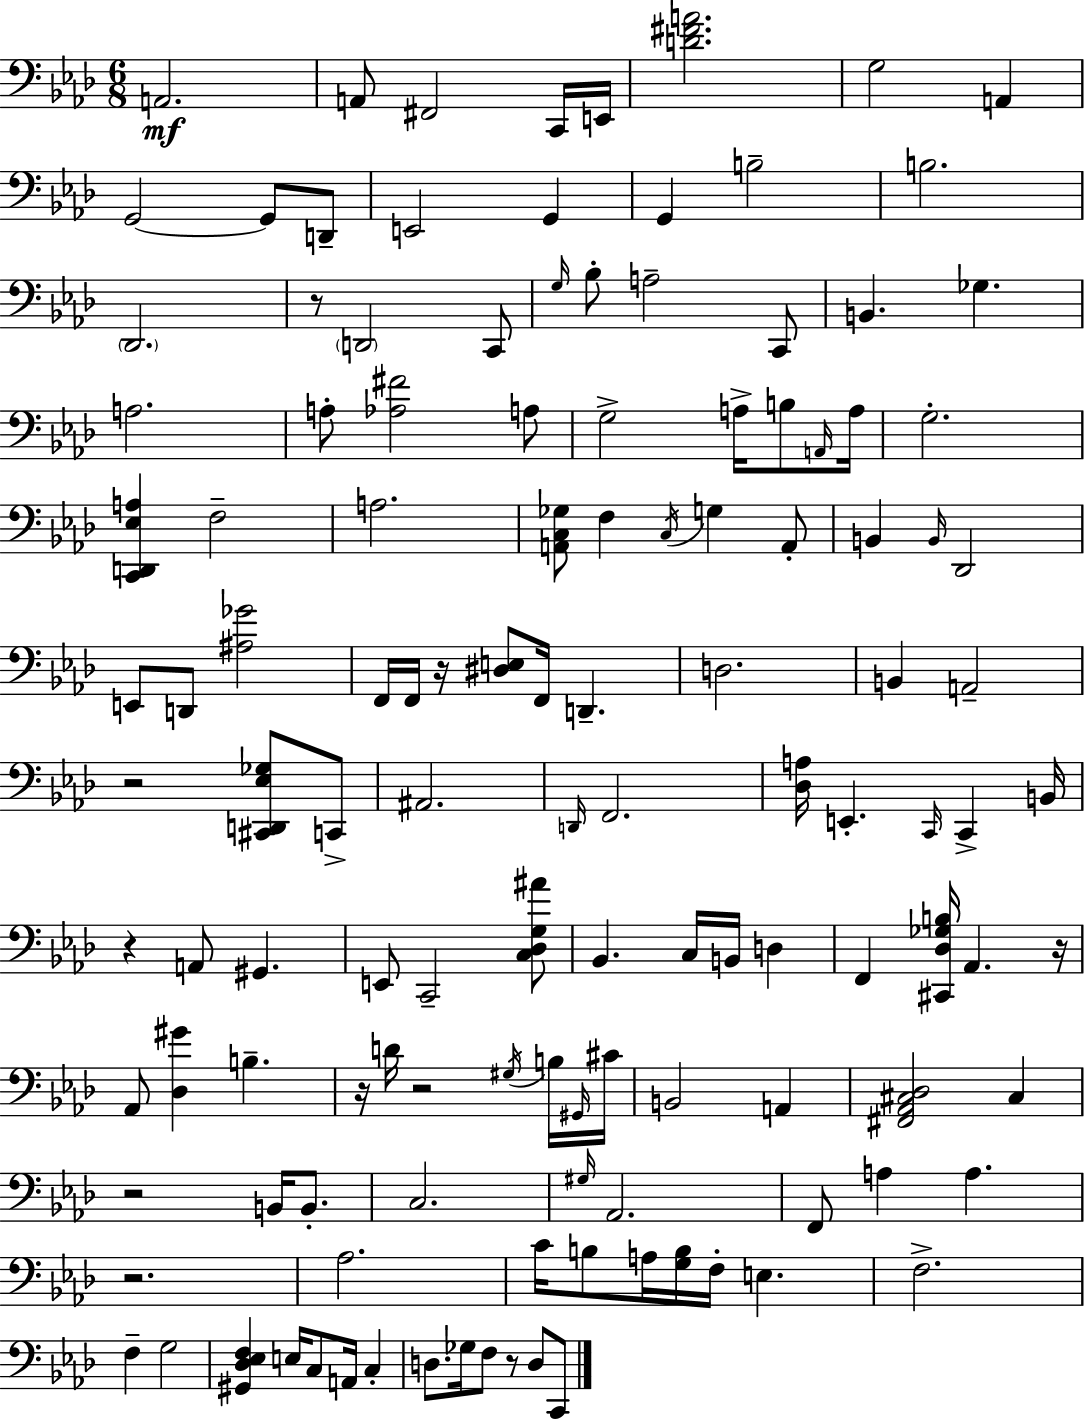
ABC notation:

X:1
T:
M:6/8
L:1/8
K:Fm clef=bass
!mf!=A,,6 | =A,, ^F,,4 C,,/2 =E,,/2 | [=D^F=A]6 | G,4 =A,,2 |
G,,4- G,, !tenuto!=D,, | =E,,4 G,,2 | G,,2 !tenuto!=B,4 | =B,6 |
D,,6 | z =D,,4 C,, | {G,/2} .B, !tenuto!=A,4 C,, | =B,,3 _G,3 |
=A,6 | .=A, [_A,^F]4 =A, | !accent!G,4 !accent!=A,/2 =B, {=A,,/2} =A,/2 | .G,6 |
[C,,=D,,E,=A,]2 !tenuto!F,4 | =A,6 | [=A,,C,_G,] F,2 {/C,/2} =G,2 .=A,, | =B,,2 {=B,,/2} D,,4 |
=E,, =D,, [^A,_G]4 | F,,/2 F,,/2 z/2 [^D,=E,] F,,/2 !tenuto!=D,,3 | =D,6 | =B,,2 !tenuto!=A,,4 |
z4 [^C,,=D,,E,_G,] !accent!=C,, | ^A,,6 | {=D,,/2} F,,6 | [D,=A,]/2 .=E,,3 {C,,/2} !accent!C,,2 =B,,/2 |
z2 =A,, ^G,,3 | =E,, !tenuto!C,,4 [C,D,G,^A] | B,,3 C,/2 =B,,/2 =D,2 | F,,2 [^C,,D,_G,=B,]/2 A,,3 z/2 |
A,, [D,^G]2 !tenuto!=B,3 | z/2 =D/2 z4 {/^G,/2} =B,/2 {^G,,/2} ^C/2 | =B,,4 =A,,2 | [^F,,A,,^C,D,]4 ^C,2 |
z4 =B,,/2 .=B,,3/2 | C,6 | {^G,/2} A,,6 | F,, =A,2 =A,3 |
z6 | A,6 | C/2 =B, =A,/2 [G,=B,]/2 .F,/2 =E,3 | !accent!F,6 |
!tenuto!F,2 G,4 | [^G,,D,E,F,]2 =E,/2 C, =A,,/2 .C,2 | =D,3/2 _G,/2 F, z =D, C,, |]